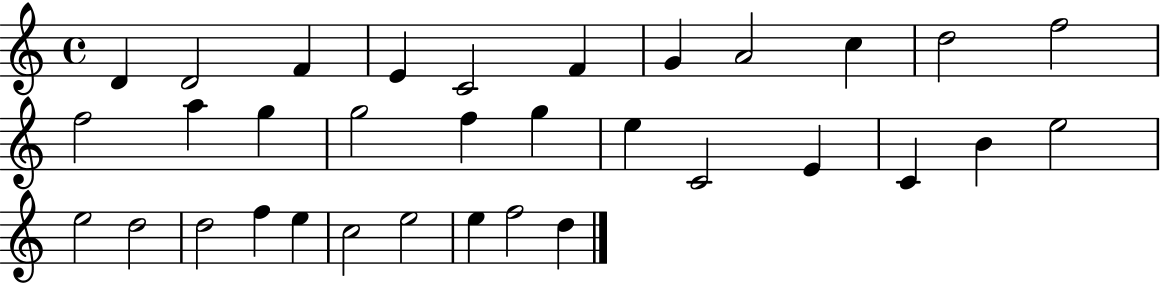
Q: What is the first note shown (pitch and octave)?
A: D4